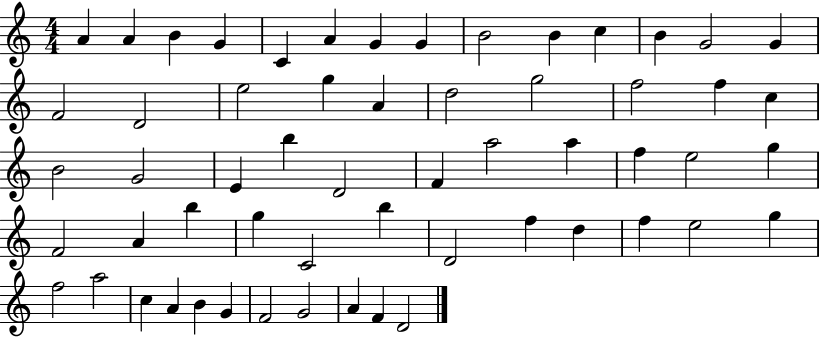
A4/q A4/q B4/q G4/q C4/q A4/q G4/q G4/q B4/h B4/q C5/q B4/q G4/h G4/q F4/h D4/h E5/h G5/q A4/q D5/h G5/h F5/h F5/q C5/q B4/h G4/h E4/q B5/q D4/h F4/q A5/h A5/q F5/q E5/h G5/q F4/h A4/q B5/q G5/q C4/h B5/q D4/h F5/q D5/q F5/q E5/h G5/q F5/h A5/h C5/q A4/q B4/q G4/q F4/h G4/h A4/q F4/q D4/h